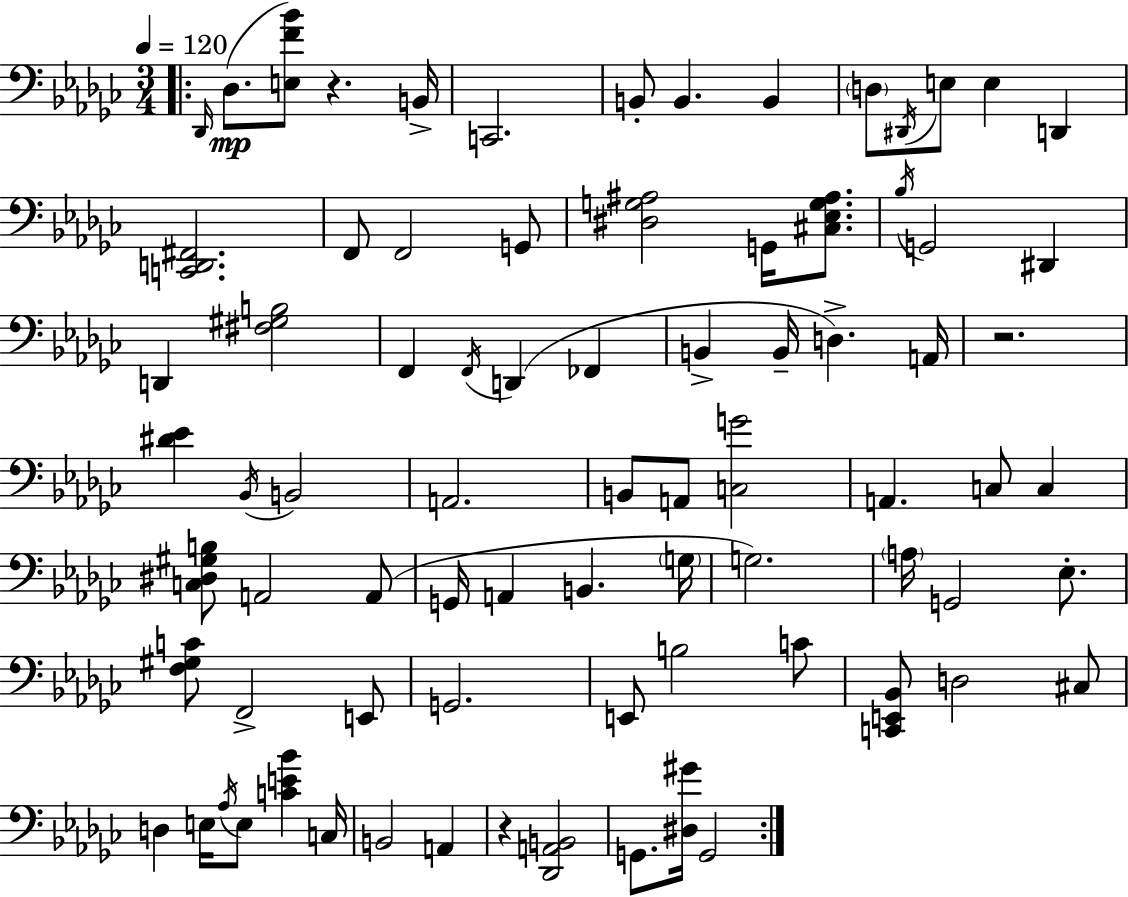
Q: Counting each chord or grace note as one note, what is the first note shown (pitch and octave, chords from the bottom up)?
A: Db2